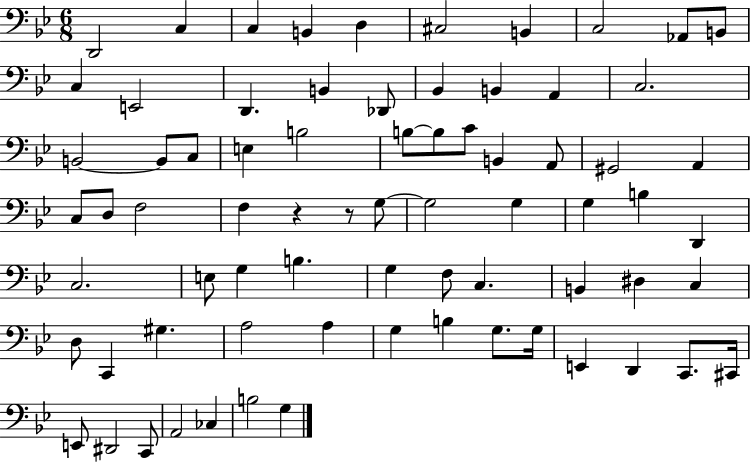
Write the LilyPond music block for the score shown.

{
  \clef bass
  \numericTimeSignature
  \time 6/8
  \key bes \major
  d,2 c4 | c4 b,4 d4 | cis2 b,4 | c2 aes,8 b,8 | \break c4 e,2 | d,4. b,4 des,8 | bes,4 b,4 a,4 | c2. | \break b,2~ b,8 c8 | e4 b2 | b8~ b8 c'8 b,4 a,8 | gis,2 a,4 | \break c8 d8 f2 | f4 r4 r8 g8~ | g2 g4 | g4 b4 d,4 | \break c2. | e8 g4 b4. | g4 f8 c4. | b,4 dis4 c4 | \break d8 c,4 gis4. | a2 a4 | g4 b4 g8. g16 | e,4 d,4 c,8. cis,16 | \break e,8 dis,2 c,8 | a,2 ces4 | b2 g4 | \bar "|."
}